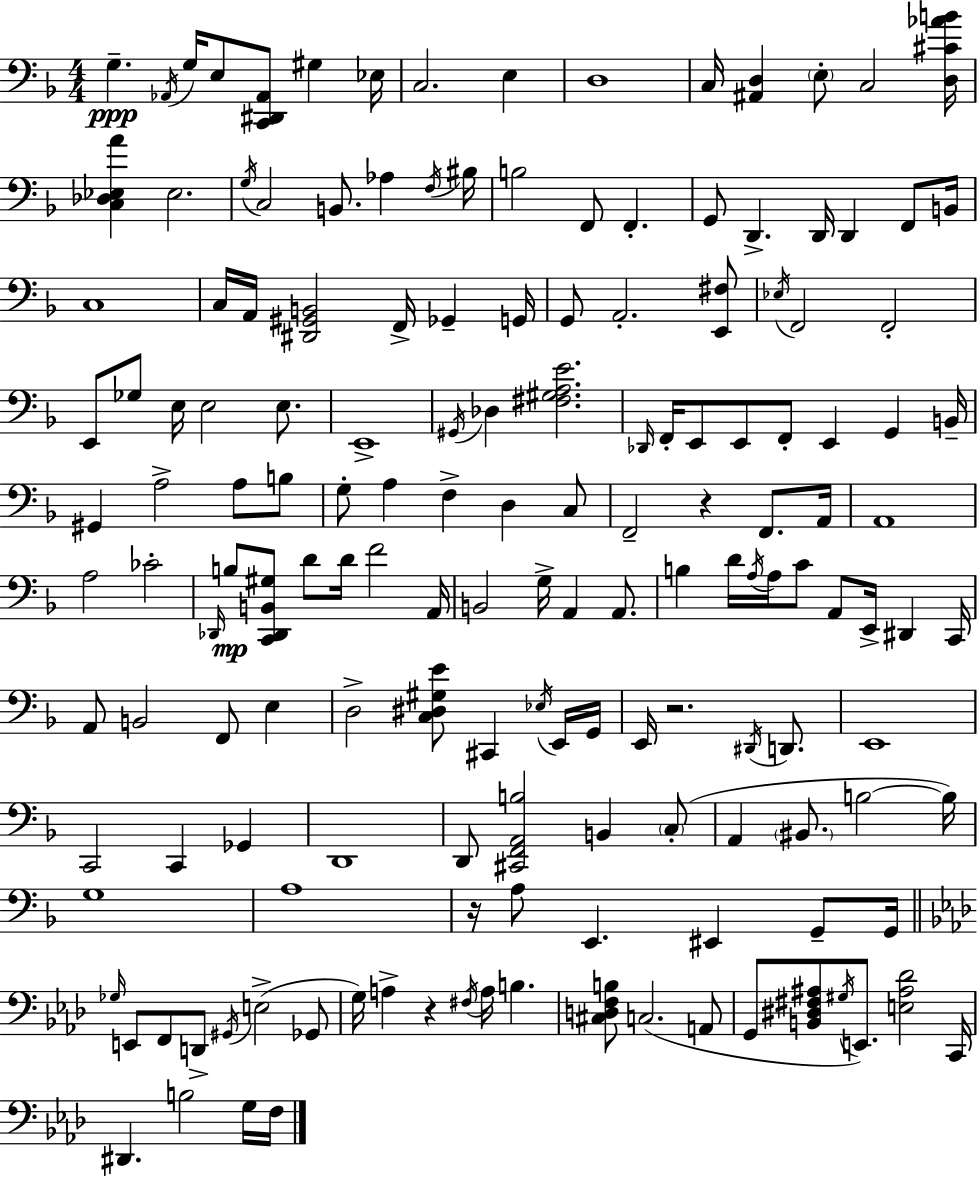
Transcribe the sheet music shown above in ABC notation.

X:1
T:
M:4/4
L:1/8
K:F clef=bass
!ppp!!tenuto!G,3 {/_A,,/2} G,/2 E, [C,,^D,,_A,,] ^G,2 _E,/2 | C,6 E,2 | D,8 | C,/2 [^A,,D,]2 .E, C,4 [D,^C_A=B]/2 |
[C,_D,_E,A]2 _E,6 | {/G,/2} C,4 =B,,3/2 _A,2 {/F,/2} ^B,/2 | =B,4 F,, .F,,3 | G,, !accent!D,,3 D,,/2 D,,2 F,, =B,,/2 |
C,8 | C,/2 A,,/2 [^D,,^G,,=B,,]4 !accent!F,,/2 !tenuto!_G,,2 =G,,/2 | G,, .A,,6 [E,,^F,] | {/_E,/2} F,,4 .F,,4 |
E,, _G, E,/2 E,4 E,3/2 | !accent!E,,8 | {/^G,,/2} _D,2 [^F,^G,A,E]6 | {_D,,/2} .F,,/2 E,, E,, .F,, E,,2 G,,2 !tenuto!=B,,/2 |
^G,,2 !accent!A,4 A, =B, | .G, A,2 !accent!F,2 D,2 C, | !tenuto!F,,4 z2 F,,3/2 A,,/2 | A,,8 |
A,4 ._C4 | {_D,,/2} !mp!=B, [C,,_D,,=B,,^G,] =D =D/2 F4 A,,/2 | =B,,4 !accent!G,/2 A,,2 A,,3/2 | =B,2 D/2 {/A,/2} A,/2 C A,, !accent!E,,/2 ^D,,2 C,,/2 |
A,, =B,,4 F,, E,2 | !accent!D,4 [C,^D,^G,E] ^C,,2 {/_E,/2} =E,,/2 =G,,/2 | E,,/2 z6 {/^D,,/2} =D,,3/2 | E,,8 |
C,,4 C,,2 _G,,2 | D,,8 | D,, [^C,,F,,A,,=B,]4 =B,,2 (.=C, | A,,2 ^B,,3/2 =B,4- =B,/2) |
G,8 | A,8 | z/2 A, E,,3 ^E,,2 !tenuto!G,, G,,/2 ||
K:Fm clef=bass
{_G,/2} =E,, F,, !accent!=D,, {/^G,,/2} (!accent!=E,4 _G,, | G,/2) !accent!=A,2 z2 {/^F,/2} =A,/2 =B,3 | [^C,=D,F,=B,] (=C,6 =A,, | G,, [=B,,^D,^F,^A,] {/^G,/2} =E,,3/2) [=E,^A,_D]4 C,,/2 |
^D,,3 =B,4 G,/2 F,/2 |]